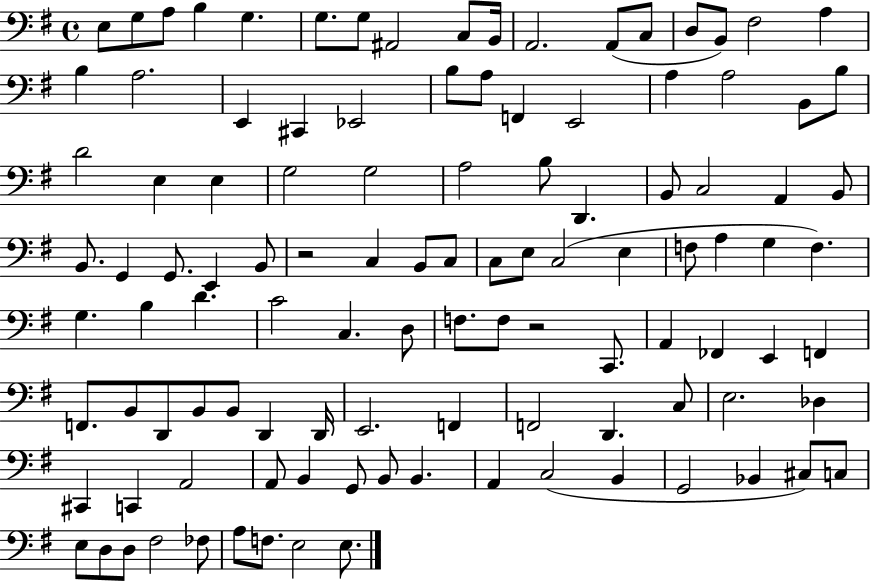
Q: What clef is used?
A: bass